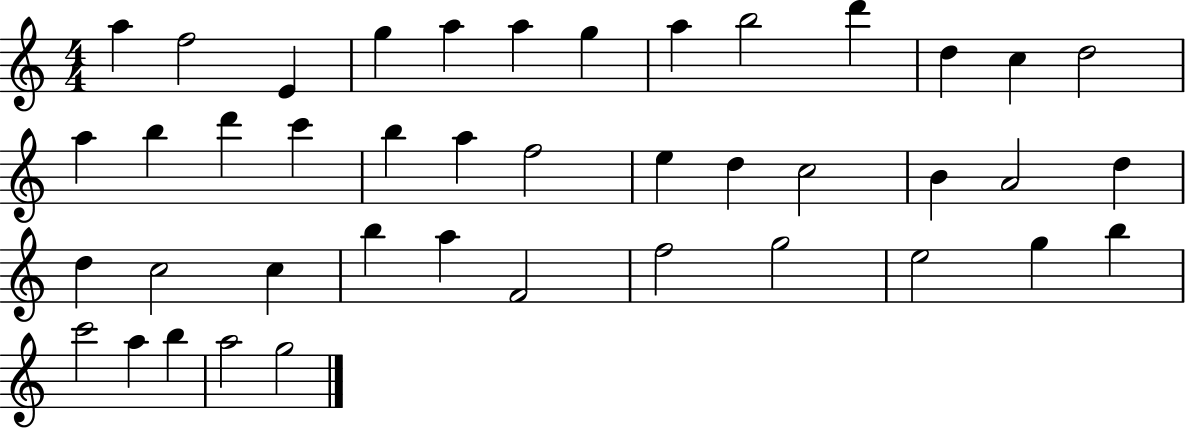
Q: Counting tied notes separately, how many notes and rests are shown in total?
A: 42